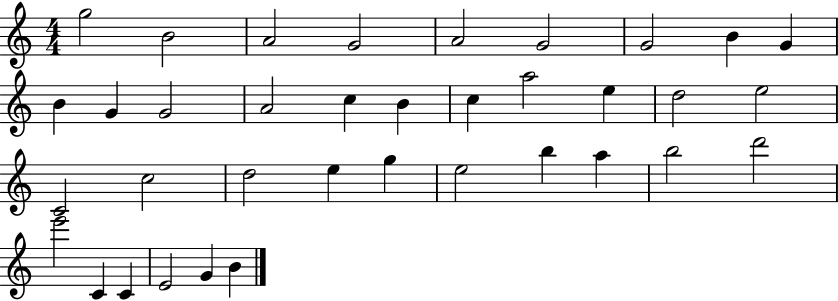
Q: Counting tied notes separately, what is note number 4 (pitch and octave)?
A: G4